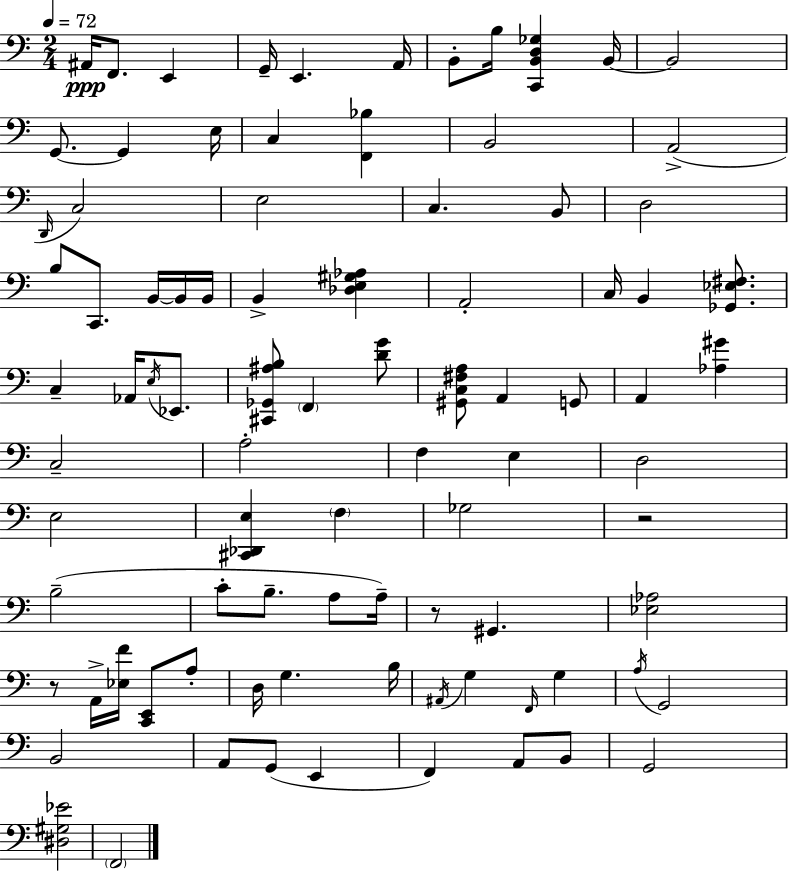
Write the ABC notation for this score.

X:1
T:
M:2/4
L:1/8
Q:1/4=72
K:C clef=bass
!ppp!^A,,/2 F,,3/2 E,,2 | !tenuto!G,,/2 E,,3 A,,/2 | .B,, B,/2 [C,,B,,D,_G,]2 B,,/2- | B,,4 |
G,,3/2- G,,2 E,/2 | C,2 [F,,_B,]2 | B,,4 | (!accent!A,,4 |
{D,,/2} C,4) | E,4 | C,3 B,, | D,4 |
B, C,,3/2 B,,/2- B,,/2 B,,/2 | !accent!B,,2 [_D,E,^G,_A,]2 | .A,,4 | C,/2 B,,2 [_G,,_E,^F,]3/2 |
!tenuto!C,2 _A,,/2 {/E,/2} _E,,3/2 | [^C,,_G,,^A,B,] F,,2 [D=G] | [^G,,C,^F,A,] A,,2 =G,, | A,,2 [_A,^G]2 |
!tenuto!C,4 | .A,4 | F,2 E,2 | D,4 |
E,4 | [^C,,_D,,E,]2 F,2 | _G,4 | z4 |
(!tenuto!B,4 | .C !tenuto!B,3/2 A, !tenuto!A,/2) | z ^G,,3 | [_E,_A,]4 |
z !accent!A,,/2 [_E,F]/2 [C,,=E,,] .A, | D,/2 G,3 B,/2 | {/^A,,/2} G,2 {F,,/2} G,2 | {/A,/2} G,,4 |
B,,4 | A,, (G,, E,,2 | F,,2) A,, B,, | G,,4 |
[^D,^G,_E]4 | F,,4 |]